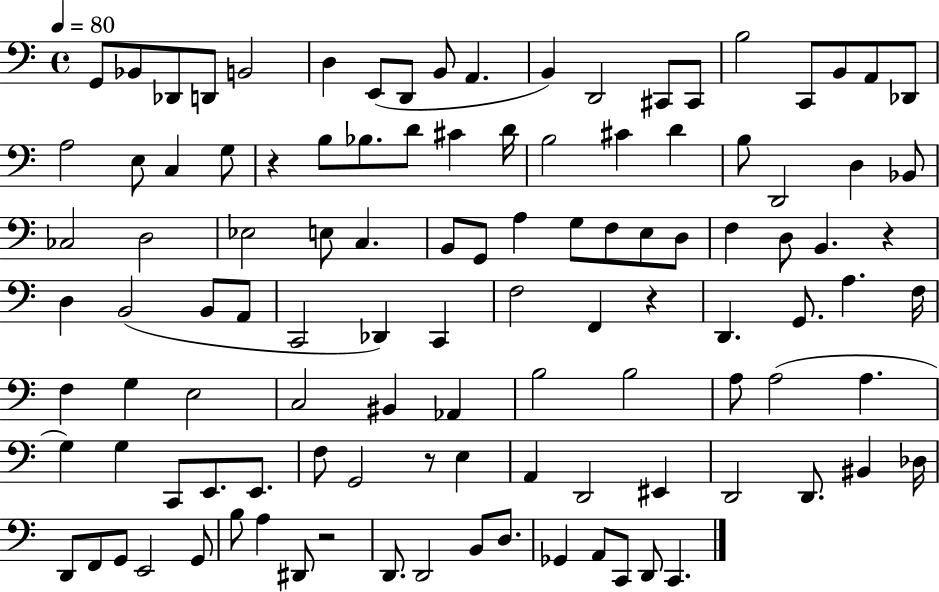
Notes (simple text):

G2/e Bb2/e Db2/e D2/e B2/h D3/q E2/e D2/e B2/e A2/q. B2/q D2/h C#2/e C#2/e B3/h C2/e B2/e A2/e Db2/e A3/h E3/e C3/q G3/e R/q B3/e Bb3/e. D4/e C#4/q D4/s B3/h C#4/q D4/q B3/e D2/h D3/q Bb2/e Cb3/h D3/h Eb3/h E3/e C3/q. B2/e G2/e A3/q G3/e F3/e E3/e D3/e F3/q D3/e B2/q. R/q D3/q B2/h B2/e A2/e C2/h Db2/q C2/q F3/h F2/q R/q D2/q. G2/e. A3/q. F3/s F3/q G3/q E3/h C3/h B#2/q Ab2/q B3/h B3/h A3/e A3/h A3/q. G3/q G3/q C2/e E2/e. E2/e. F3/e G2/h R/e E3/q A2/q D2/h E#2/q D2/h D2/e. B#2/q Db3/s D2/e F2/e G2/e E2/h G2/e B3/e A3/q D#2/e R/h D2/e. D2/h B2/e D3/e. Gb2/q A2/e C2/e D2/e C2/q.